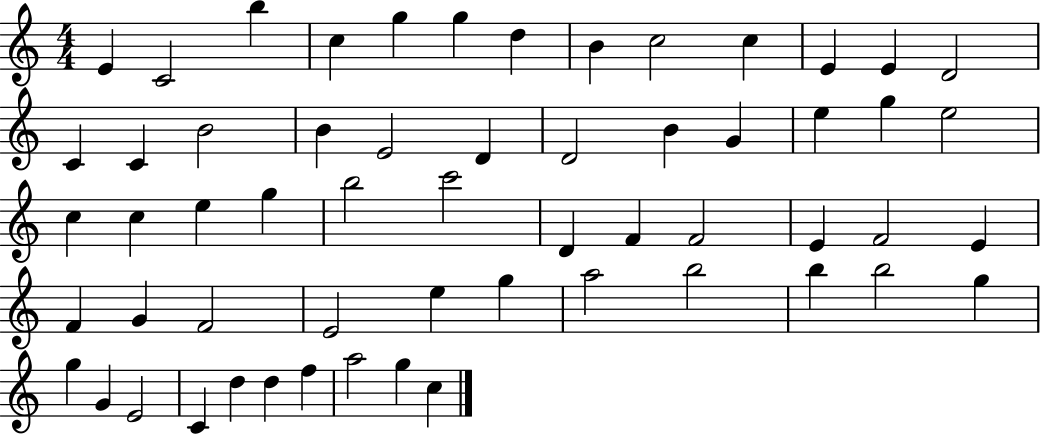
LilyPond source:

{
  \clef treble
  \numericTimeSignature
  \time 4/4
  \key c \major
  e'4 c'2 b''4 | c''4 g''4 g''4 d''4 | b'4 c''2 c''4 | e'4 e'4 d'2 | \break c'4 c'4 b'2 | b'4 e'2 d'4 | d'2 b'4 g'4 | e''4 g''4 e''2 | \break c''4 c''4 e''4 g''4 | b''2 c'''2 | d'4 f'4 f'2 | e'4 f'2 e'4 | \break f'4 g'4 f'2 | e'2 e''4 g''4 | a''2 b''2 | b''4 b''2 g''4 | \break g''4 g'4 e'2 | c'4 d''4 d''4 f''4 | a''2 g''4 c''4 | \bar "|."
}